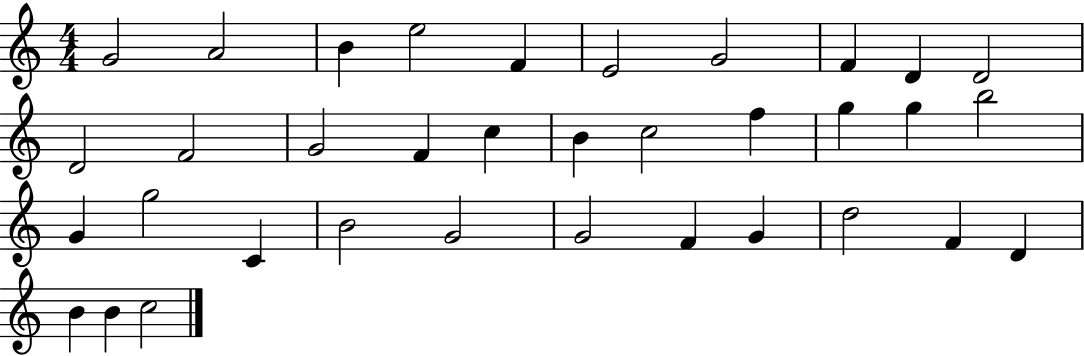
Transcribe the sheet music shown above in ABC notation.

X:1
T:
M:4/4
L:1/8
K:C
G4 A4 | B2 e4 F2 | E4 G4 | F2 D2 D4 |
D4 F4 | G4 F2 c2 | B2 c4 f2 | g2 g2 b4 |
G2 g4 C2 | B4 G4 | G4 F2 G2 | d4 F2 D2 |
B2 B2 c4 |]